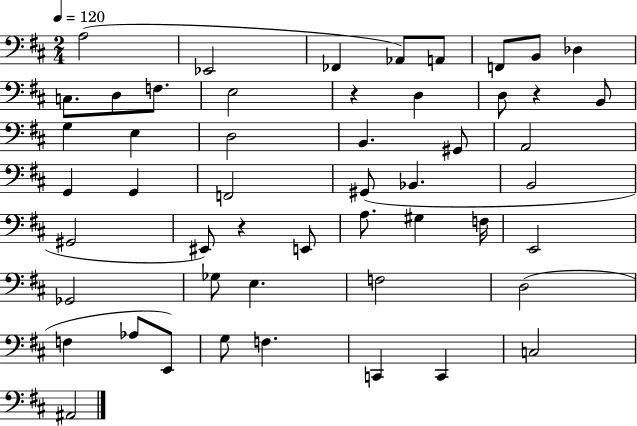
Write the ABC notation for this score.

X:1
T:
M:2/4
L:1/8
Q:1/4=120
K:D clef=bass
(A,4 | _E,,4 | _F,,2 _A,,) =A,, | =F,, B,, _D,2 |
=C,3/2 D, =F,3/2 | E,4 | z2 D,2 | D, z2 B,, |
G,2 E,2 | D,4 | B,,3 ^G,, | A,,4 |
G,,2 G,,2 | =F,,4 | (^G,, _B,,3 | B,,4 |
^G,,4 | ^E,,) z2 =E,, | A,3/2 ^G,2 =F,/2 | E,,4 |
_G,,4 | _G, E,3 | =F,4 | (D,4 |
=F,2 _A, E,,) | G, =F,3 | =C,,2 =C,,2 | =C,4 |
^A,,4 |]